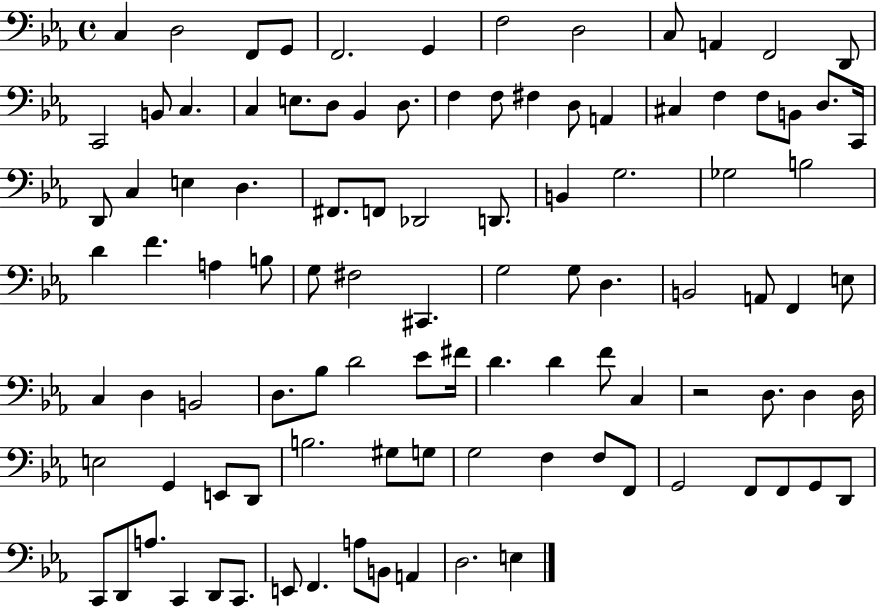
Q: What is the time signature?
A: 4/4